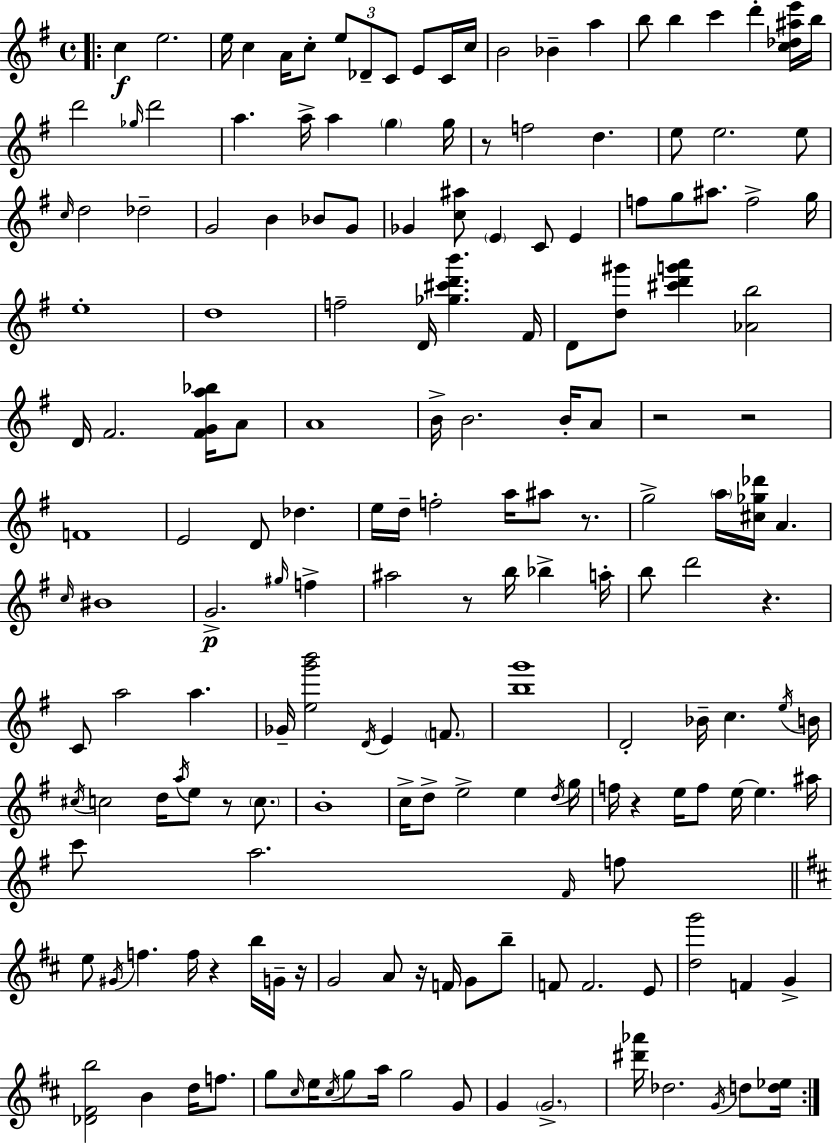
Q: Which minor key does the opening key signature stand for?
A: E minor